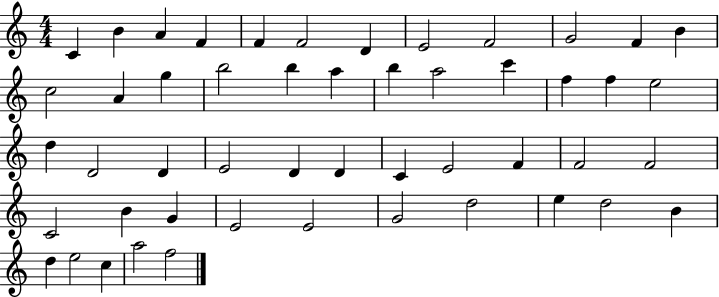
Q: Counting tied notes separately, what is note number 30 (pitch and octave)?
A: D4